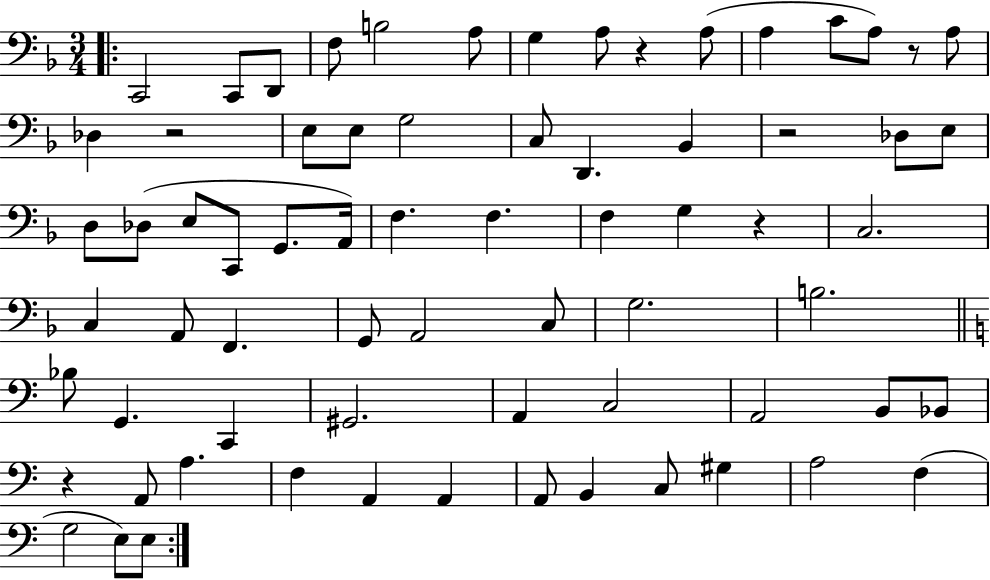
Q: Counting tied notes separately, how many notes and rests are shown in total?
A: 70